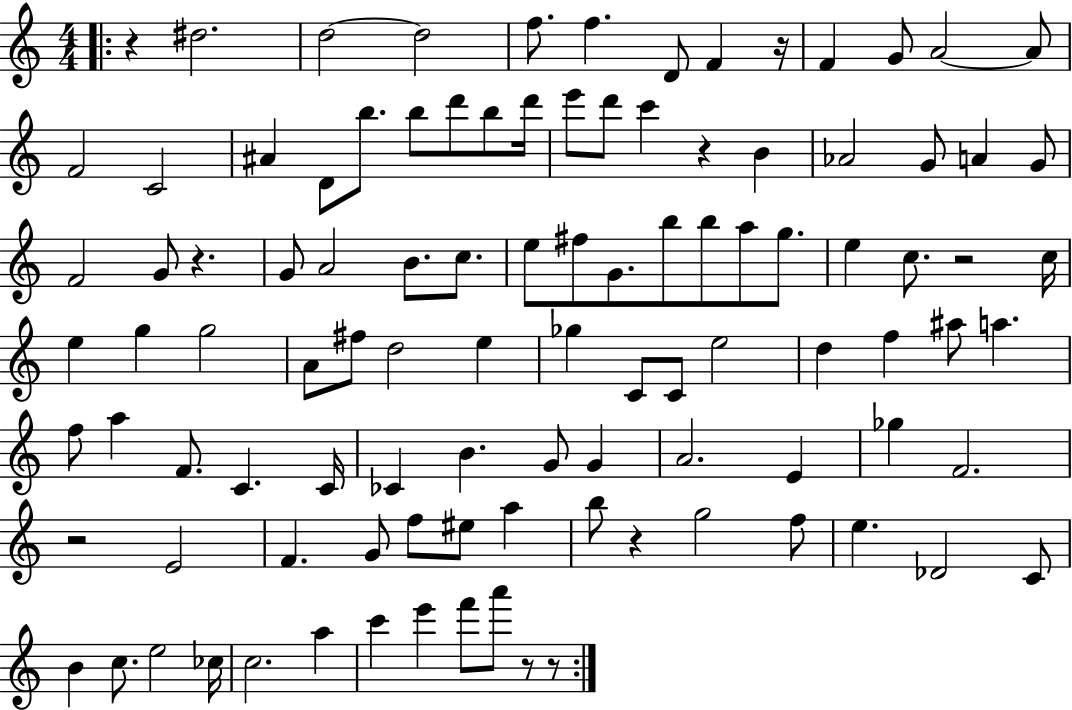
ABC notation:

X:1
T:
M:4/4
L:1/8
K:C
|: z2 ^d6 | d4- d4 | f3/2 f3 D F2 z/2 | F2 G A4- A |
F4 C4 | ^A2 D b3/2 b d' b d'/2 | e' d' c'2 z2 B2 | _A4 G =A2 G |
F4 G z3 | G A4 B3/2 c3/2 | e ^f G3/2 b b a g3/2 | e2 c3/2 z4 c/2 |
e2 g2 g4 | A ^f d4 e2 | _g2 C C e4 | d2 f2 ^a =a3 |
f a2 F3/2 C3 C/2 | _C2 B3 G G2 | A6 E2 | _g2 F6 |
z4 E4 | F3 G f ^e a2 | b z2 g4 f | e3 _D4 C |
B2 c3/2 e4 _c/2 | c6 a2 | c'2 e'2 f' a' z z :|